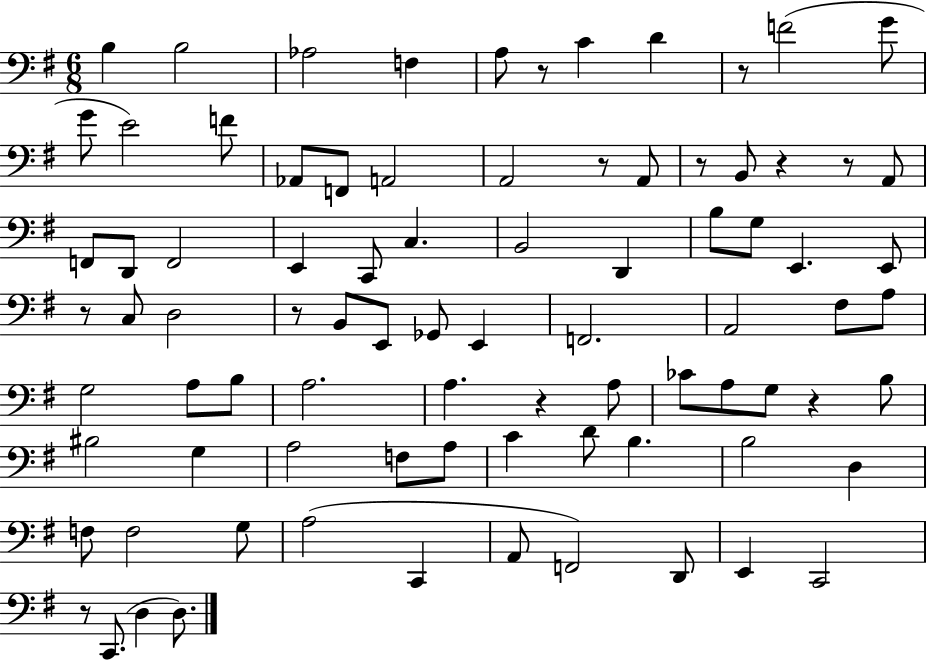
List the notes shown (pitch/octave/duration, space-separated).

B3/q B3/h Ab3/h F3/q A3/e R/e C4/q D4/q R/e F4/h G4/e G4/e E4/h F4/e Ab2/e F2/e A2/h A2/h R/e A2/e R/e B2/e R/q R/e A2/e F2/e D2/e F2/h E2/q C2/e C3/q. B2/h D2/q B3/e G3/e E2/q. E2/e R/e C3/e D3/h R/e B2/e E2/e Gb2/e E2/q F2/h. A2/h F#3/e A3/e G3/h A3/e B3/e A3/h. A3/q. R/q A3/e Cb4/e A3/e G3/e R/q B3/e B#3/h G3/q A3/h F3/e A3/e C4/q D4/e B3/q. B3/h D3/q F3/e F3/h G3/e A3/h C2/q A2/e F2/h D2/e E2/q C2/h R/e C2/e. D3/q D3/e.